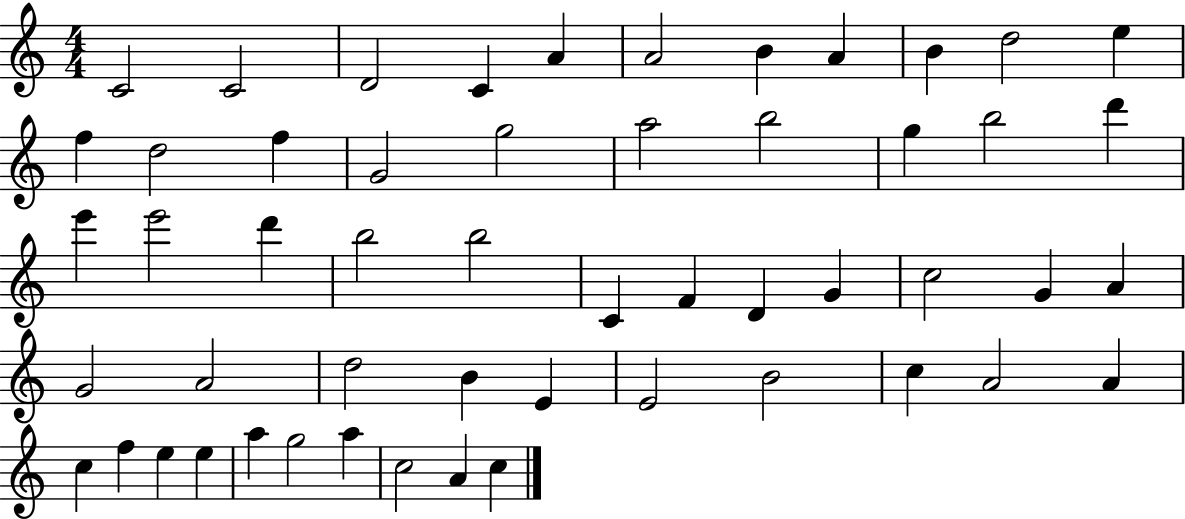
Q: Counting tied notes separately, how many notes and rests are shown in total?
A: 53